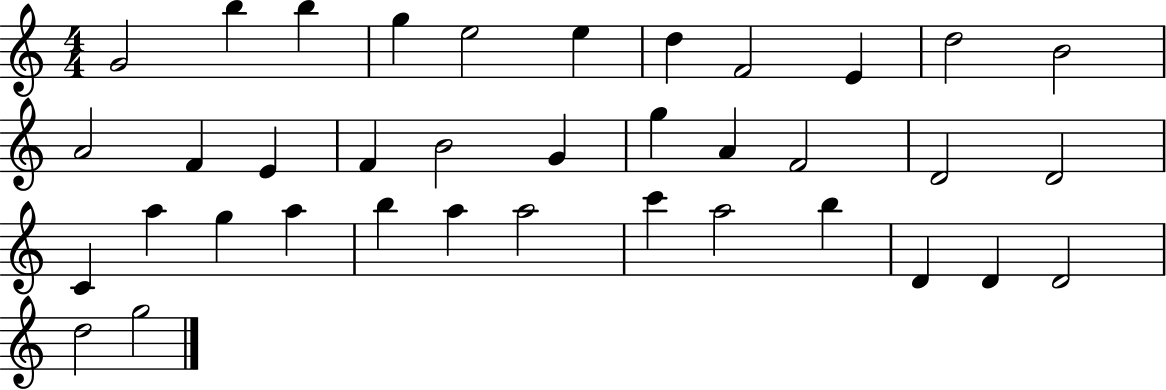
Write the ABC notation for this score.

X:1
T:
M:4/4
L:1/8
K:C
G4 b2 b2 | g2 e4 e2 | d2 F4 E2 | d4 B4 |
A4 F2 E2 | F2 B4 G2 | g2 A2 F4 | D4 D4 |
C2 a2 g2 a2 | b2 a2 a4 | c'2 a4 b2 | D2 D2 D4 |
d4 g4 |]